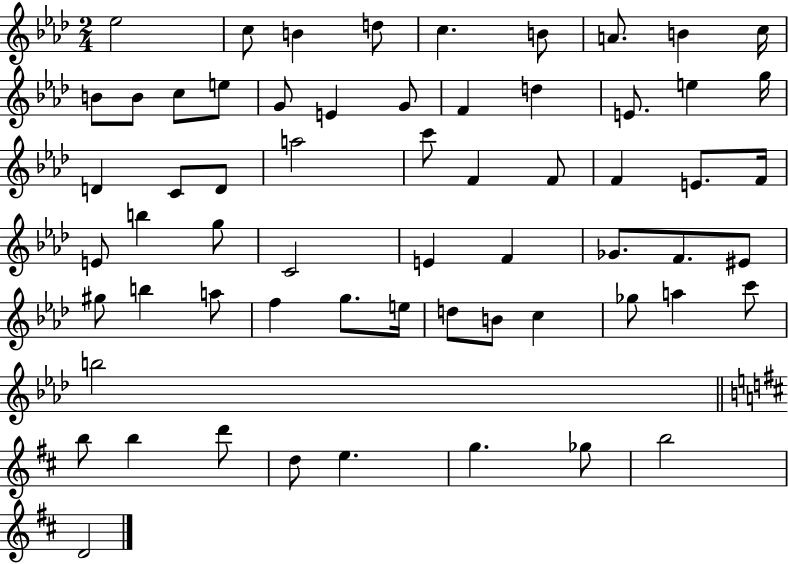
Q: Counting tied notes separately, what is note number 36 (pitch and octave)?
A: E4